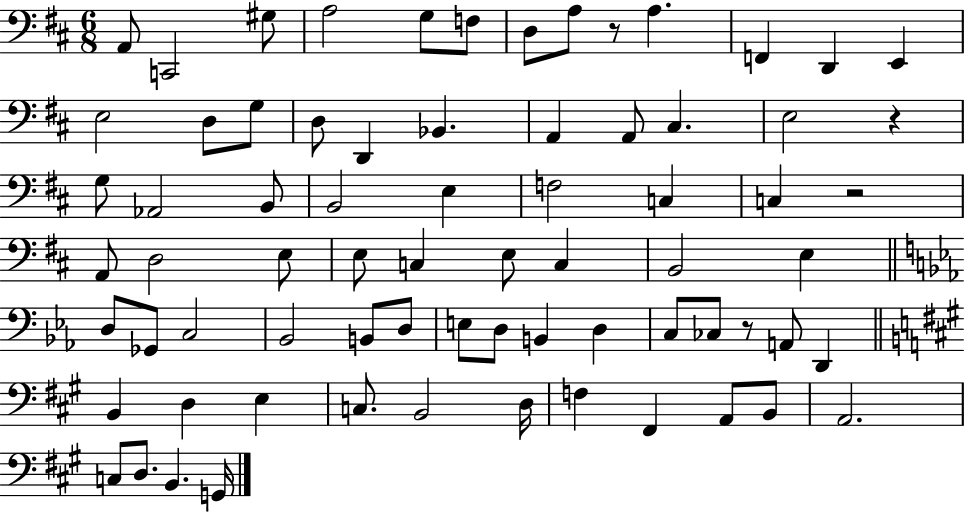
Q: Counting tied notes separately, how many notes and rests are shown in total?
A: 72